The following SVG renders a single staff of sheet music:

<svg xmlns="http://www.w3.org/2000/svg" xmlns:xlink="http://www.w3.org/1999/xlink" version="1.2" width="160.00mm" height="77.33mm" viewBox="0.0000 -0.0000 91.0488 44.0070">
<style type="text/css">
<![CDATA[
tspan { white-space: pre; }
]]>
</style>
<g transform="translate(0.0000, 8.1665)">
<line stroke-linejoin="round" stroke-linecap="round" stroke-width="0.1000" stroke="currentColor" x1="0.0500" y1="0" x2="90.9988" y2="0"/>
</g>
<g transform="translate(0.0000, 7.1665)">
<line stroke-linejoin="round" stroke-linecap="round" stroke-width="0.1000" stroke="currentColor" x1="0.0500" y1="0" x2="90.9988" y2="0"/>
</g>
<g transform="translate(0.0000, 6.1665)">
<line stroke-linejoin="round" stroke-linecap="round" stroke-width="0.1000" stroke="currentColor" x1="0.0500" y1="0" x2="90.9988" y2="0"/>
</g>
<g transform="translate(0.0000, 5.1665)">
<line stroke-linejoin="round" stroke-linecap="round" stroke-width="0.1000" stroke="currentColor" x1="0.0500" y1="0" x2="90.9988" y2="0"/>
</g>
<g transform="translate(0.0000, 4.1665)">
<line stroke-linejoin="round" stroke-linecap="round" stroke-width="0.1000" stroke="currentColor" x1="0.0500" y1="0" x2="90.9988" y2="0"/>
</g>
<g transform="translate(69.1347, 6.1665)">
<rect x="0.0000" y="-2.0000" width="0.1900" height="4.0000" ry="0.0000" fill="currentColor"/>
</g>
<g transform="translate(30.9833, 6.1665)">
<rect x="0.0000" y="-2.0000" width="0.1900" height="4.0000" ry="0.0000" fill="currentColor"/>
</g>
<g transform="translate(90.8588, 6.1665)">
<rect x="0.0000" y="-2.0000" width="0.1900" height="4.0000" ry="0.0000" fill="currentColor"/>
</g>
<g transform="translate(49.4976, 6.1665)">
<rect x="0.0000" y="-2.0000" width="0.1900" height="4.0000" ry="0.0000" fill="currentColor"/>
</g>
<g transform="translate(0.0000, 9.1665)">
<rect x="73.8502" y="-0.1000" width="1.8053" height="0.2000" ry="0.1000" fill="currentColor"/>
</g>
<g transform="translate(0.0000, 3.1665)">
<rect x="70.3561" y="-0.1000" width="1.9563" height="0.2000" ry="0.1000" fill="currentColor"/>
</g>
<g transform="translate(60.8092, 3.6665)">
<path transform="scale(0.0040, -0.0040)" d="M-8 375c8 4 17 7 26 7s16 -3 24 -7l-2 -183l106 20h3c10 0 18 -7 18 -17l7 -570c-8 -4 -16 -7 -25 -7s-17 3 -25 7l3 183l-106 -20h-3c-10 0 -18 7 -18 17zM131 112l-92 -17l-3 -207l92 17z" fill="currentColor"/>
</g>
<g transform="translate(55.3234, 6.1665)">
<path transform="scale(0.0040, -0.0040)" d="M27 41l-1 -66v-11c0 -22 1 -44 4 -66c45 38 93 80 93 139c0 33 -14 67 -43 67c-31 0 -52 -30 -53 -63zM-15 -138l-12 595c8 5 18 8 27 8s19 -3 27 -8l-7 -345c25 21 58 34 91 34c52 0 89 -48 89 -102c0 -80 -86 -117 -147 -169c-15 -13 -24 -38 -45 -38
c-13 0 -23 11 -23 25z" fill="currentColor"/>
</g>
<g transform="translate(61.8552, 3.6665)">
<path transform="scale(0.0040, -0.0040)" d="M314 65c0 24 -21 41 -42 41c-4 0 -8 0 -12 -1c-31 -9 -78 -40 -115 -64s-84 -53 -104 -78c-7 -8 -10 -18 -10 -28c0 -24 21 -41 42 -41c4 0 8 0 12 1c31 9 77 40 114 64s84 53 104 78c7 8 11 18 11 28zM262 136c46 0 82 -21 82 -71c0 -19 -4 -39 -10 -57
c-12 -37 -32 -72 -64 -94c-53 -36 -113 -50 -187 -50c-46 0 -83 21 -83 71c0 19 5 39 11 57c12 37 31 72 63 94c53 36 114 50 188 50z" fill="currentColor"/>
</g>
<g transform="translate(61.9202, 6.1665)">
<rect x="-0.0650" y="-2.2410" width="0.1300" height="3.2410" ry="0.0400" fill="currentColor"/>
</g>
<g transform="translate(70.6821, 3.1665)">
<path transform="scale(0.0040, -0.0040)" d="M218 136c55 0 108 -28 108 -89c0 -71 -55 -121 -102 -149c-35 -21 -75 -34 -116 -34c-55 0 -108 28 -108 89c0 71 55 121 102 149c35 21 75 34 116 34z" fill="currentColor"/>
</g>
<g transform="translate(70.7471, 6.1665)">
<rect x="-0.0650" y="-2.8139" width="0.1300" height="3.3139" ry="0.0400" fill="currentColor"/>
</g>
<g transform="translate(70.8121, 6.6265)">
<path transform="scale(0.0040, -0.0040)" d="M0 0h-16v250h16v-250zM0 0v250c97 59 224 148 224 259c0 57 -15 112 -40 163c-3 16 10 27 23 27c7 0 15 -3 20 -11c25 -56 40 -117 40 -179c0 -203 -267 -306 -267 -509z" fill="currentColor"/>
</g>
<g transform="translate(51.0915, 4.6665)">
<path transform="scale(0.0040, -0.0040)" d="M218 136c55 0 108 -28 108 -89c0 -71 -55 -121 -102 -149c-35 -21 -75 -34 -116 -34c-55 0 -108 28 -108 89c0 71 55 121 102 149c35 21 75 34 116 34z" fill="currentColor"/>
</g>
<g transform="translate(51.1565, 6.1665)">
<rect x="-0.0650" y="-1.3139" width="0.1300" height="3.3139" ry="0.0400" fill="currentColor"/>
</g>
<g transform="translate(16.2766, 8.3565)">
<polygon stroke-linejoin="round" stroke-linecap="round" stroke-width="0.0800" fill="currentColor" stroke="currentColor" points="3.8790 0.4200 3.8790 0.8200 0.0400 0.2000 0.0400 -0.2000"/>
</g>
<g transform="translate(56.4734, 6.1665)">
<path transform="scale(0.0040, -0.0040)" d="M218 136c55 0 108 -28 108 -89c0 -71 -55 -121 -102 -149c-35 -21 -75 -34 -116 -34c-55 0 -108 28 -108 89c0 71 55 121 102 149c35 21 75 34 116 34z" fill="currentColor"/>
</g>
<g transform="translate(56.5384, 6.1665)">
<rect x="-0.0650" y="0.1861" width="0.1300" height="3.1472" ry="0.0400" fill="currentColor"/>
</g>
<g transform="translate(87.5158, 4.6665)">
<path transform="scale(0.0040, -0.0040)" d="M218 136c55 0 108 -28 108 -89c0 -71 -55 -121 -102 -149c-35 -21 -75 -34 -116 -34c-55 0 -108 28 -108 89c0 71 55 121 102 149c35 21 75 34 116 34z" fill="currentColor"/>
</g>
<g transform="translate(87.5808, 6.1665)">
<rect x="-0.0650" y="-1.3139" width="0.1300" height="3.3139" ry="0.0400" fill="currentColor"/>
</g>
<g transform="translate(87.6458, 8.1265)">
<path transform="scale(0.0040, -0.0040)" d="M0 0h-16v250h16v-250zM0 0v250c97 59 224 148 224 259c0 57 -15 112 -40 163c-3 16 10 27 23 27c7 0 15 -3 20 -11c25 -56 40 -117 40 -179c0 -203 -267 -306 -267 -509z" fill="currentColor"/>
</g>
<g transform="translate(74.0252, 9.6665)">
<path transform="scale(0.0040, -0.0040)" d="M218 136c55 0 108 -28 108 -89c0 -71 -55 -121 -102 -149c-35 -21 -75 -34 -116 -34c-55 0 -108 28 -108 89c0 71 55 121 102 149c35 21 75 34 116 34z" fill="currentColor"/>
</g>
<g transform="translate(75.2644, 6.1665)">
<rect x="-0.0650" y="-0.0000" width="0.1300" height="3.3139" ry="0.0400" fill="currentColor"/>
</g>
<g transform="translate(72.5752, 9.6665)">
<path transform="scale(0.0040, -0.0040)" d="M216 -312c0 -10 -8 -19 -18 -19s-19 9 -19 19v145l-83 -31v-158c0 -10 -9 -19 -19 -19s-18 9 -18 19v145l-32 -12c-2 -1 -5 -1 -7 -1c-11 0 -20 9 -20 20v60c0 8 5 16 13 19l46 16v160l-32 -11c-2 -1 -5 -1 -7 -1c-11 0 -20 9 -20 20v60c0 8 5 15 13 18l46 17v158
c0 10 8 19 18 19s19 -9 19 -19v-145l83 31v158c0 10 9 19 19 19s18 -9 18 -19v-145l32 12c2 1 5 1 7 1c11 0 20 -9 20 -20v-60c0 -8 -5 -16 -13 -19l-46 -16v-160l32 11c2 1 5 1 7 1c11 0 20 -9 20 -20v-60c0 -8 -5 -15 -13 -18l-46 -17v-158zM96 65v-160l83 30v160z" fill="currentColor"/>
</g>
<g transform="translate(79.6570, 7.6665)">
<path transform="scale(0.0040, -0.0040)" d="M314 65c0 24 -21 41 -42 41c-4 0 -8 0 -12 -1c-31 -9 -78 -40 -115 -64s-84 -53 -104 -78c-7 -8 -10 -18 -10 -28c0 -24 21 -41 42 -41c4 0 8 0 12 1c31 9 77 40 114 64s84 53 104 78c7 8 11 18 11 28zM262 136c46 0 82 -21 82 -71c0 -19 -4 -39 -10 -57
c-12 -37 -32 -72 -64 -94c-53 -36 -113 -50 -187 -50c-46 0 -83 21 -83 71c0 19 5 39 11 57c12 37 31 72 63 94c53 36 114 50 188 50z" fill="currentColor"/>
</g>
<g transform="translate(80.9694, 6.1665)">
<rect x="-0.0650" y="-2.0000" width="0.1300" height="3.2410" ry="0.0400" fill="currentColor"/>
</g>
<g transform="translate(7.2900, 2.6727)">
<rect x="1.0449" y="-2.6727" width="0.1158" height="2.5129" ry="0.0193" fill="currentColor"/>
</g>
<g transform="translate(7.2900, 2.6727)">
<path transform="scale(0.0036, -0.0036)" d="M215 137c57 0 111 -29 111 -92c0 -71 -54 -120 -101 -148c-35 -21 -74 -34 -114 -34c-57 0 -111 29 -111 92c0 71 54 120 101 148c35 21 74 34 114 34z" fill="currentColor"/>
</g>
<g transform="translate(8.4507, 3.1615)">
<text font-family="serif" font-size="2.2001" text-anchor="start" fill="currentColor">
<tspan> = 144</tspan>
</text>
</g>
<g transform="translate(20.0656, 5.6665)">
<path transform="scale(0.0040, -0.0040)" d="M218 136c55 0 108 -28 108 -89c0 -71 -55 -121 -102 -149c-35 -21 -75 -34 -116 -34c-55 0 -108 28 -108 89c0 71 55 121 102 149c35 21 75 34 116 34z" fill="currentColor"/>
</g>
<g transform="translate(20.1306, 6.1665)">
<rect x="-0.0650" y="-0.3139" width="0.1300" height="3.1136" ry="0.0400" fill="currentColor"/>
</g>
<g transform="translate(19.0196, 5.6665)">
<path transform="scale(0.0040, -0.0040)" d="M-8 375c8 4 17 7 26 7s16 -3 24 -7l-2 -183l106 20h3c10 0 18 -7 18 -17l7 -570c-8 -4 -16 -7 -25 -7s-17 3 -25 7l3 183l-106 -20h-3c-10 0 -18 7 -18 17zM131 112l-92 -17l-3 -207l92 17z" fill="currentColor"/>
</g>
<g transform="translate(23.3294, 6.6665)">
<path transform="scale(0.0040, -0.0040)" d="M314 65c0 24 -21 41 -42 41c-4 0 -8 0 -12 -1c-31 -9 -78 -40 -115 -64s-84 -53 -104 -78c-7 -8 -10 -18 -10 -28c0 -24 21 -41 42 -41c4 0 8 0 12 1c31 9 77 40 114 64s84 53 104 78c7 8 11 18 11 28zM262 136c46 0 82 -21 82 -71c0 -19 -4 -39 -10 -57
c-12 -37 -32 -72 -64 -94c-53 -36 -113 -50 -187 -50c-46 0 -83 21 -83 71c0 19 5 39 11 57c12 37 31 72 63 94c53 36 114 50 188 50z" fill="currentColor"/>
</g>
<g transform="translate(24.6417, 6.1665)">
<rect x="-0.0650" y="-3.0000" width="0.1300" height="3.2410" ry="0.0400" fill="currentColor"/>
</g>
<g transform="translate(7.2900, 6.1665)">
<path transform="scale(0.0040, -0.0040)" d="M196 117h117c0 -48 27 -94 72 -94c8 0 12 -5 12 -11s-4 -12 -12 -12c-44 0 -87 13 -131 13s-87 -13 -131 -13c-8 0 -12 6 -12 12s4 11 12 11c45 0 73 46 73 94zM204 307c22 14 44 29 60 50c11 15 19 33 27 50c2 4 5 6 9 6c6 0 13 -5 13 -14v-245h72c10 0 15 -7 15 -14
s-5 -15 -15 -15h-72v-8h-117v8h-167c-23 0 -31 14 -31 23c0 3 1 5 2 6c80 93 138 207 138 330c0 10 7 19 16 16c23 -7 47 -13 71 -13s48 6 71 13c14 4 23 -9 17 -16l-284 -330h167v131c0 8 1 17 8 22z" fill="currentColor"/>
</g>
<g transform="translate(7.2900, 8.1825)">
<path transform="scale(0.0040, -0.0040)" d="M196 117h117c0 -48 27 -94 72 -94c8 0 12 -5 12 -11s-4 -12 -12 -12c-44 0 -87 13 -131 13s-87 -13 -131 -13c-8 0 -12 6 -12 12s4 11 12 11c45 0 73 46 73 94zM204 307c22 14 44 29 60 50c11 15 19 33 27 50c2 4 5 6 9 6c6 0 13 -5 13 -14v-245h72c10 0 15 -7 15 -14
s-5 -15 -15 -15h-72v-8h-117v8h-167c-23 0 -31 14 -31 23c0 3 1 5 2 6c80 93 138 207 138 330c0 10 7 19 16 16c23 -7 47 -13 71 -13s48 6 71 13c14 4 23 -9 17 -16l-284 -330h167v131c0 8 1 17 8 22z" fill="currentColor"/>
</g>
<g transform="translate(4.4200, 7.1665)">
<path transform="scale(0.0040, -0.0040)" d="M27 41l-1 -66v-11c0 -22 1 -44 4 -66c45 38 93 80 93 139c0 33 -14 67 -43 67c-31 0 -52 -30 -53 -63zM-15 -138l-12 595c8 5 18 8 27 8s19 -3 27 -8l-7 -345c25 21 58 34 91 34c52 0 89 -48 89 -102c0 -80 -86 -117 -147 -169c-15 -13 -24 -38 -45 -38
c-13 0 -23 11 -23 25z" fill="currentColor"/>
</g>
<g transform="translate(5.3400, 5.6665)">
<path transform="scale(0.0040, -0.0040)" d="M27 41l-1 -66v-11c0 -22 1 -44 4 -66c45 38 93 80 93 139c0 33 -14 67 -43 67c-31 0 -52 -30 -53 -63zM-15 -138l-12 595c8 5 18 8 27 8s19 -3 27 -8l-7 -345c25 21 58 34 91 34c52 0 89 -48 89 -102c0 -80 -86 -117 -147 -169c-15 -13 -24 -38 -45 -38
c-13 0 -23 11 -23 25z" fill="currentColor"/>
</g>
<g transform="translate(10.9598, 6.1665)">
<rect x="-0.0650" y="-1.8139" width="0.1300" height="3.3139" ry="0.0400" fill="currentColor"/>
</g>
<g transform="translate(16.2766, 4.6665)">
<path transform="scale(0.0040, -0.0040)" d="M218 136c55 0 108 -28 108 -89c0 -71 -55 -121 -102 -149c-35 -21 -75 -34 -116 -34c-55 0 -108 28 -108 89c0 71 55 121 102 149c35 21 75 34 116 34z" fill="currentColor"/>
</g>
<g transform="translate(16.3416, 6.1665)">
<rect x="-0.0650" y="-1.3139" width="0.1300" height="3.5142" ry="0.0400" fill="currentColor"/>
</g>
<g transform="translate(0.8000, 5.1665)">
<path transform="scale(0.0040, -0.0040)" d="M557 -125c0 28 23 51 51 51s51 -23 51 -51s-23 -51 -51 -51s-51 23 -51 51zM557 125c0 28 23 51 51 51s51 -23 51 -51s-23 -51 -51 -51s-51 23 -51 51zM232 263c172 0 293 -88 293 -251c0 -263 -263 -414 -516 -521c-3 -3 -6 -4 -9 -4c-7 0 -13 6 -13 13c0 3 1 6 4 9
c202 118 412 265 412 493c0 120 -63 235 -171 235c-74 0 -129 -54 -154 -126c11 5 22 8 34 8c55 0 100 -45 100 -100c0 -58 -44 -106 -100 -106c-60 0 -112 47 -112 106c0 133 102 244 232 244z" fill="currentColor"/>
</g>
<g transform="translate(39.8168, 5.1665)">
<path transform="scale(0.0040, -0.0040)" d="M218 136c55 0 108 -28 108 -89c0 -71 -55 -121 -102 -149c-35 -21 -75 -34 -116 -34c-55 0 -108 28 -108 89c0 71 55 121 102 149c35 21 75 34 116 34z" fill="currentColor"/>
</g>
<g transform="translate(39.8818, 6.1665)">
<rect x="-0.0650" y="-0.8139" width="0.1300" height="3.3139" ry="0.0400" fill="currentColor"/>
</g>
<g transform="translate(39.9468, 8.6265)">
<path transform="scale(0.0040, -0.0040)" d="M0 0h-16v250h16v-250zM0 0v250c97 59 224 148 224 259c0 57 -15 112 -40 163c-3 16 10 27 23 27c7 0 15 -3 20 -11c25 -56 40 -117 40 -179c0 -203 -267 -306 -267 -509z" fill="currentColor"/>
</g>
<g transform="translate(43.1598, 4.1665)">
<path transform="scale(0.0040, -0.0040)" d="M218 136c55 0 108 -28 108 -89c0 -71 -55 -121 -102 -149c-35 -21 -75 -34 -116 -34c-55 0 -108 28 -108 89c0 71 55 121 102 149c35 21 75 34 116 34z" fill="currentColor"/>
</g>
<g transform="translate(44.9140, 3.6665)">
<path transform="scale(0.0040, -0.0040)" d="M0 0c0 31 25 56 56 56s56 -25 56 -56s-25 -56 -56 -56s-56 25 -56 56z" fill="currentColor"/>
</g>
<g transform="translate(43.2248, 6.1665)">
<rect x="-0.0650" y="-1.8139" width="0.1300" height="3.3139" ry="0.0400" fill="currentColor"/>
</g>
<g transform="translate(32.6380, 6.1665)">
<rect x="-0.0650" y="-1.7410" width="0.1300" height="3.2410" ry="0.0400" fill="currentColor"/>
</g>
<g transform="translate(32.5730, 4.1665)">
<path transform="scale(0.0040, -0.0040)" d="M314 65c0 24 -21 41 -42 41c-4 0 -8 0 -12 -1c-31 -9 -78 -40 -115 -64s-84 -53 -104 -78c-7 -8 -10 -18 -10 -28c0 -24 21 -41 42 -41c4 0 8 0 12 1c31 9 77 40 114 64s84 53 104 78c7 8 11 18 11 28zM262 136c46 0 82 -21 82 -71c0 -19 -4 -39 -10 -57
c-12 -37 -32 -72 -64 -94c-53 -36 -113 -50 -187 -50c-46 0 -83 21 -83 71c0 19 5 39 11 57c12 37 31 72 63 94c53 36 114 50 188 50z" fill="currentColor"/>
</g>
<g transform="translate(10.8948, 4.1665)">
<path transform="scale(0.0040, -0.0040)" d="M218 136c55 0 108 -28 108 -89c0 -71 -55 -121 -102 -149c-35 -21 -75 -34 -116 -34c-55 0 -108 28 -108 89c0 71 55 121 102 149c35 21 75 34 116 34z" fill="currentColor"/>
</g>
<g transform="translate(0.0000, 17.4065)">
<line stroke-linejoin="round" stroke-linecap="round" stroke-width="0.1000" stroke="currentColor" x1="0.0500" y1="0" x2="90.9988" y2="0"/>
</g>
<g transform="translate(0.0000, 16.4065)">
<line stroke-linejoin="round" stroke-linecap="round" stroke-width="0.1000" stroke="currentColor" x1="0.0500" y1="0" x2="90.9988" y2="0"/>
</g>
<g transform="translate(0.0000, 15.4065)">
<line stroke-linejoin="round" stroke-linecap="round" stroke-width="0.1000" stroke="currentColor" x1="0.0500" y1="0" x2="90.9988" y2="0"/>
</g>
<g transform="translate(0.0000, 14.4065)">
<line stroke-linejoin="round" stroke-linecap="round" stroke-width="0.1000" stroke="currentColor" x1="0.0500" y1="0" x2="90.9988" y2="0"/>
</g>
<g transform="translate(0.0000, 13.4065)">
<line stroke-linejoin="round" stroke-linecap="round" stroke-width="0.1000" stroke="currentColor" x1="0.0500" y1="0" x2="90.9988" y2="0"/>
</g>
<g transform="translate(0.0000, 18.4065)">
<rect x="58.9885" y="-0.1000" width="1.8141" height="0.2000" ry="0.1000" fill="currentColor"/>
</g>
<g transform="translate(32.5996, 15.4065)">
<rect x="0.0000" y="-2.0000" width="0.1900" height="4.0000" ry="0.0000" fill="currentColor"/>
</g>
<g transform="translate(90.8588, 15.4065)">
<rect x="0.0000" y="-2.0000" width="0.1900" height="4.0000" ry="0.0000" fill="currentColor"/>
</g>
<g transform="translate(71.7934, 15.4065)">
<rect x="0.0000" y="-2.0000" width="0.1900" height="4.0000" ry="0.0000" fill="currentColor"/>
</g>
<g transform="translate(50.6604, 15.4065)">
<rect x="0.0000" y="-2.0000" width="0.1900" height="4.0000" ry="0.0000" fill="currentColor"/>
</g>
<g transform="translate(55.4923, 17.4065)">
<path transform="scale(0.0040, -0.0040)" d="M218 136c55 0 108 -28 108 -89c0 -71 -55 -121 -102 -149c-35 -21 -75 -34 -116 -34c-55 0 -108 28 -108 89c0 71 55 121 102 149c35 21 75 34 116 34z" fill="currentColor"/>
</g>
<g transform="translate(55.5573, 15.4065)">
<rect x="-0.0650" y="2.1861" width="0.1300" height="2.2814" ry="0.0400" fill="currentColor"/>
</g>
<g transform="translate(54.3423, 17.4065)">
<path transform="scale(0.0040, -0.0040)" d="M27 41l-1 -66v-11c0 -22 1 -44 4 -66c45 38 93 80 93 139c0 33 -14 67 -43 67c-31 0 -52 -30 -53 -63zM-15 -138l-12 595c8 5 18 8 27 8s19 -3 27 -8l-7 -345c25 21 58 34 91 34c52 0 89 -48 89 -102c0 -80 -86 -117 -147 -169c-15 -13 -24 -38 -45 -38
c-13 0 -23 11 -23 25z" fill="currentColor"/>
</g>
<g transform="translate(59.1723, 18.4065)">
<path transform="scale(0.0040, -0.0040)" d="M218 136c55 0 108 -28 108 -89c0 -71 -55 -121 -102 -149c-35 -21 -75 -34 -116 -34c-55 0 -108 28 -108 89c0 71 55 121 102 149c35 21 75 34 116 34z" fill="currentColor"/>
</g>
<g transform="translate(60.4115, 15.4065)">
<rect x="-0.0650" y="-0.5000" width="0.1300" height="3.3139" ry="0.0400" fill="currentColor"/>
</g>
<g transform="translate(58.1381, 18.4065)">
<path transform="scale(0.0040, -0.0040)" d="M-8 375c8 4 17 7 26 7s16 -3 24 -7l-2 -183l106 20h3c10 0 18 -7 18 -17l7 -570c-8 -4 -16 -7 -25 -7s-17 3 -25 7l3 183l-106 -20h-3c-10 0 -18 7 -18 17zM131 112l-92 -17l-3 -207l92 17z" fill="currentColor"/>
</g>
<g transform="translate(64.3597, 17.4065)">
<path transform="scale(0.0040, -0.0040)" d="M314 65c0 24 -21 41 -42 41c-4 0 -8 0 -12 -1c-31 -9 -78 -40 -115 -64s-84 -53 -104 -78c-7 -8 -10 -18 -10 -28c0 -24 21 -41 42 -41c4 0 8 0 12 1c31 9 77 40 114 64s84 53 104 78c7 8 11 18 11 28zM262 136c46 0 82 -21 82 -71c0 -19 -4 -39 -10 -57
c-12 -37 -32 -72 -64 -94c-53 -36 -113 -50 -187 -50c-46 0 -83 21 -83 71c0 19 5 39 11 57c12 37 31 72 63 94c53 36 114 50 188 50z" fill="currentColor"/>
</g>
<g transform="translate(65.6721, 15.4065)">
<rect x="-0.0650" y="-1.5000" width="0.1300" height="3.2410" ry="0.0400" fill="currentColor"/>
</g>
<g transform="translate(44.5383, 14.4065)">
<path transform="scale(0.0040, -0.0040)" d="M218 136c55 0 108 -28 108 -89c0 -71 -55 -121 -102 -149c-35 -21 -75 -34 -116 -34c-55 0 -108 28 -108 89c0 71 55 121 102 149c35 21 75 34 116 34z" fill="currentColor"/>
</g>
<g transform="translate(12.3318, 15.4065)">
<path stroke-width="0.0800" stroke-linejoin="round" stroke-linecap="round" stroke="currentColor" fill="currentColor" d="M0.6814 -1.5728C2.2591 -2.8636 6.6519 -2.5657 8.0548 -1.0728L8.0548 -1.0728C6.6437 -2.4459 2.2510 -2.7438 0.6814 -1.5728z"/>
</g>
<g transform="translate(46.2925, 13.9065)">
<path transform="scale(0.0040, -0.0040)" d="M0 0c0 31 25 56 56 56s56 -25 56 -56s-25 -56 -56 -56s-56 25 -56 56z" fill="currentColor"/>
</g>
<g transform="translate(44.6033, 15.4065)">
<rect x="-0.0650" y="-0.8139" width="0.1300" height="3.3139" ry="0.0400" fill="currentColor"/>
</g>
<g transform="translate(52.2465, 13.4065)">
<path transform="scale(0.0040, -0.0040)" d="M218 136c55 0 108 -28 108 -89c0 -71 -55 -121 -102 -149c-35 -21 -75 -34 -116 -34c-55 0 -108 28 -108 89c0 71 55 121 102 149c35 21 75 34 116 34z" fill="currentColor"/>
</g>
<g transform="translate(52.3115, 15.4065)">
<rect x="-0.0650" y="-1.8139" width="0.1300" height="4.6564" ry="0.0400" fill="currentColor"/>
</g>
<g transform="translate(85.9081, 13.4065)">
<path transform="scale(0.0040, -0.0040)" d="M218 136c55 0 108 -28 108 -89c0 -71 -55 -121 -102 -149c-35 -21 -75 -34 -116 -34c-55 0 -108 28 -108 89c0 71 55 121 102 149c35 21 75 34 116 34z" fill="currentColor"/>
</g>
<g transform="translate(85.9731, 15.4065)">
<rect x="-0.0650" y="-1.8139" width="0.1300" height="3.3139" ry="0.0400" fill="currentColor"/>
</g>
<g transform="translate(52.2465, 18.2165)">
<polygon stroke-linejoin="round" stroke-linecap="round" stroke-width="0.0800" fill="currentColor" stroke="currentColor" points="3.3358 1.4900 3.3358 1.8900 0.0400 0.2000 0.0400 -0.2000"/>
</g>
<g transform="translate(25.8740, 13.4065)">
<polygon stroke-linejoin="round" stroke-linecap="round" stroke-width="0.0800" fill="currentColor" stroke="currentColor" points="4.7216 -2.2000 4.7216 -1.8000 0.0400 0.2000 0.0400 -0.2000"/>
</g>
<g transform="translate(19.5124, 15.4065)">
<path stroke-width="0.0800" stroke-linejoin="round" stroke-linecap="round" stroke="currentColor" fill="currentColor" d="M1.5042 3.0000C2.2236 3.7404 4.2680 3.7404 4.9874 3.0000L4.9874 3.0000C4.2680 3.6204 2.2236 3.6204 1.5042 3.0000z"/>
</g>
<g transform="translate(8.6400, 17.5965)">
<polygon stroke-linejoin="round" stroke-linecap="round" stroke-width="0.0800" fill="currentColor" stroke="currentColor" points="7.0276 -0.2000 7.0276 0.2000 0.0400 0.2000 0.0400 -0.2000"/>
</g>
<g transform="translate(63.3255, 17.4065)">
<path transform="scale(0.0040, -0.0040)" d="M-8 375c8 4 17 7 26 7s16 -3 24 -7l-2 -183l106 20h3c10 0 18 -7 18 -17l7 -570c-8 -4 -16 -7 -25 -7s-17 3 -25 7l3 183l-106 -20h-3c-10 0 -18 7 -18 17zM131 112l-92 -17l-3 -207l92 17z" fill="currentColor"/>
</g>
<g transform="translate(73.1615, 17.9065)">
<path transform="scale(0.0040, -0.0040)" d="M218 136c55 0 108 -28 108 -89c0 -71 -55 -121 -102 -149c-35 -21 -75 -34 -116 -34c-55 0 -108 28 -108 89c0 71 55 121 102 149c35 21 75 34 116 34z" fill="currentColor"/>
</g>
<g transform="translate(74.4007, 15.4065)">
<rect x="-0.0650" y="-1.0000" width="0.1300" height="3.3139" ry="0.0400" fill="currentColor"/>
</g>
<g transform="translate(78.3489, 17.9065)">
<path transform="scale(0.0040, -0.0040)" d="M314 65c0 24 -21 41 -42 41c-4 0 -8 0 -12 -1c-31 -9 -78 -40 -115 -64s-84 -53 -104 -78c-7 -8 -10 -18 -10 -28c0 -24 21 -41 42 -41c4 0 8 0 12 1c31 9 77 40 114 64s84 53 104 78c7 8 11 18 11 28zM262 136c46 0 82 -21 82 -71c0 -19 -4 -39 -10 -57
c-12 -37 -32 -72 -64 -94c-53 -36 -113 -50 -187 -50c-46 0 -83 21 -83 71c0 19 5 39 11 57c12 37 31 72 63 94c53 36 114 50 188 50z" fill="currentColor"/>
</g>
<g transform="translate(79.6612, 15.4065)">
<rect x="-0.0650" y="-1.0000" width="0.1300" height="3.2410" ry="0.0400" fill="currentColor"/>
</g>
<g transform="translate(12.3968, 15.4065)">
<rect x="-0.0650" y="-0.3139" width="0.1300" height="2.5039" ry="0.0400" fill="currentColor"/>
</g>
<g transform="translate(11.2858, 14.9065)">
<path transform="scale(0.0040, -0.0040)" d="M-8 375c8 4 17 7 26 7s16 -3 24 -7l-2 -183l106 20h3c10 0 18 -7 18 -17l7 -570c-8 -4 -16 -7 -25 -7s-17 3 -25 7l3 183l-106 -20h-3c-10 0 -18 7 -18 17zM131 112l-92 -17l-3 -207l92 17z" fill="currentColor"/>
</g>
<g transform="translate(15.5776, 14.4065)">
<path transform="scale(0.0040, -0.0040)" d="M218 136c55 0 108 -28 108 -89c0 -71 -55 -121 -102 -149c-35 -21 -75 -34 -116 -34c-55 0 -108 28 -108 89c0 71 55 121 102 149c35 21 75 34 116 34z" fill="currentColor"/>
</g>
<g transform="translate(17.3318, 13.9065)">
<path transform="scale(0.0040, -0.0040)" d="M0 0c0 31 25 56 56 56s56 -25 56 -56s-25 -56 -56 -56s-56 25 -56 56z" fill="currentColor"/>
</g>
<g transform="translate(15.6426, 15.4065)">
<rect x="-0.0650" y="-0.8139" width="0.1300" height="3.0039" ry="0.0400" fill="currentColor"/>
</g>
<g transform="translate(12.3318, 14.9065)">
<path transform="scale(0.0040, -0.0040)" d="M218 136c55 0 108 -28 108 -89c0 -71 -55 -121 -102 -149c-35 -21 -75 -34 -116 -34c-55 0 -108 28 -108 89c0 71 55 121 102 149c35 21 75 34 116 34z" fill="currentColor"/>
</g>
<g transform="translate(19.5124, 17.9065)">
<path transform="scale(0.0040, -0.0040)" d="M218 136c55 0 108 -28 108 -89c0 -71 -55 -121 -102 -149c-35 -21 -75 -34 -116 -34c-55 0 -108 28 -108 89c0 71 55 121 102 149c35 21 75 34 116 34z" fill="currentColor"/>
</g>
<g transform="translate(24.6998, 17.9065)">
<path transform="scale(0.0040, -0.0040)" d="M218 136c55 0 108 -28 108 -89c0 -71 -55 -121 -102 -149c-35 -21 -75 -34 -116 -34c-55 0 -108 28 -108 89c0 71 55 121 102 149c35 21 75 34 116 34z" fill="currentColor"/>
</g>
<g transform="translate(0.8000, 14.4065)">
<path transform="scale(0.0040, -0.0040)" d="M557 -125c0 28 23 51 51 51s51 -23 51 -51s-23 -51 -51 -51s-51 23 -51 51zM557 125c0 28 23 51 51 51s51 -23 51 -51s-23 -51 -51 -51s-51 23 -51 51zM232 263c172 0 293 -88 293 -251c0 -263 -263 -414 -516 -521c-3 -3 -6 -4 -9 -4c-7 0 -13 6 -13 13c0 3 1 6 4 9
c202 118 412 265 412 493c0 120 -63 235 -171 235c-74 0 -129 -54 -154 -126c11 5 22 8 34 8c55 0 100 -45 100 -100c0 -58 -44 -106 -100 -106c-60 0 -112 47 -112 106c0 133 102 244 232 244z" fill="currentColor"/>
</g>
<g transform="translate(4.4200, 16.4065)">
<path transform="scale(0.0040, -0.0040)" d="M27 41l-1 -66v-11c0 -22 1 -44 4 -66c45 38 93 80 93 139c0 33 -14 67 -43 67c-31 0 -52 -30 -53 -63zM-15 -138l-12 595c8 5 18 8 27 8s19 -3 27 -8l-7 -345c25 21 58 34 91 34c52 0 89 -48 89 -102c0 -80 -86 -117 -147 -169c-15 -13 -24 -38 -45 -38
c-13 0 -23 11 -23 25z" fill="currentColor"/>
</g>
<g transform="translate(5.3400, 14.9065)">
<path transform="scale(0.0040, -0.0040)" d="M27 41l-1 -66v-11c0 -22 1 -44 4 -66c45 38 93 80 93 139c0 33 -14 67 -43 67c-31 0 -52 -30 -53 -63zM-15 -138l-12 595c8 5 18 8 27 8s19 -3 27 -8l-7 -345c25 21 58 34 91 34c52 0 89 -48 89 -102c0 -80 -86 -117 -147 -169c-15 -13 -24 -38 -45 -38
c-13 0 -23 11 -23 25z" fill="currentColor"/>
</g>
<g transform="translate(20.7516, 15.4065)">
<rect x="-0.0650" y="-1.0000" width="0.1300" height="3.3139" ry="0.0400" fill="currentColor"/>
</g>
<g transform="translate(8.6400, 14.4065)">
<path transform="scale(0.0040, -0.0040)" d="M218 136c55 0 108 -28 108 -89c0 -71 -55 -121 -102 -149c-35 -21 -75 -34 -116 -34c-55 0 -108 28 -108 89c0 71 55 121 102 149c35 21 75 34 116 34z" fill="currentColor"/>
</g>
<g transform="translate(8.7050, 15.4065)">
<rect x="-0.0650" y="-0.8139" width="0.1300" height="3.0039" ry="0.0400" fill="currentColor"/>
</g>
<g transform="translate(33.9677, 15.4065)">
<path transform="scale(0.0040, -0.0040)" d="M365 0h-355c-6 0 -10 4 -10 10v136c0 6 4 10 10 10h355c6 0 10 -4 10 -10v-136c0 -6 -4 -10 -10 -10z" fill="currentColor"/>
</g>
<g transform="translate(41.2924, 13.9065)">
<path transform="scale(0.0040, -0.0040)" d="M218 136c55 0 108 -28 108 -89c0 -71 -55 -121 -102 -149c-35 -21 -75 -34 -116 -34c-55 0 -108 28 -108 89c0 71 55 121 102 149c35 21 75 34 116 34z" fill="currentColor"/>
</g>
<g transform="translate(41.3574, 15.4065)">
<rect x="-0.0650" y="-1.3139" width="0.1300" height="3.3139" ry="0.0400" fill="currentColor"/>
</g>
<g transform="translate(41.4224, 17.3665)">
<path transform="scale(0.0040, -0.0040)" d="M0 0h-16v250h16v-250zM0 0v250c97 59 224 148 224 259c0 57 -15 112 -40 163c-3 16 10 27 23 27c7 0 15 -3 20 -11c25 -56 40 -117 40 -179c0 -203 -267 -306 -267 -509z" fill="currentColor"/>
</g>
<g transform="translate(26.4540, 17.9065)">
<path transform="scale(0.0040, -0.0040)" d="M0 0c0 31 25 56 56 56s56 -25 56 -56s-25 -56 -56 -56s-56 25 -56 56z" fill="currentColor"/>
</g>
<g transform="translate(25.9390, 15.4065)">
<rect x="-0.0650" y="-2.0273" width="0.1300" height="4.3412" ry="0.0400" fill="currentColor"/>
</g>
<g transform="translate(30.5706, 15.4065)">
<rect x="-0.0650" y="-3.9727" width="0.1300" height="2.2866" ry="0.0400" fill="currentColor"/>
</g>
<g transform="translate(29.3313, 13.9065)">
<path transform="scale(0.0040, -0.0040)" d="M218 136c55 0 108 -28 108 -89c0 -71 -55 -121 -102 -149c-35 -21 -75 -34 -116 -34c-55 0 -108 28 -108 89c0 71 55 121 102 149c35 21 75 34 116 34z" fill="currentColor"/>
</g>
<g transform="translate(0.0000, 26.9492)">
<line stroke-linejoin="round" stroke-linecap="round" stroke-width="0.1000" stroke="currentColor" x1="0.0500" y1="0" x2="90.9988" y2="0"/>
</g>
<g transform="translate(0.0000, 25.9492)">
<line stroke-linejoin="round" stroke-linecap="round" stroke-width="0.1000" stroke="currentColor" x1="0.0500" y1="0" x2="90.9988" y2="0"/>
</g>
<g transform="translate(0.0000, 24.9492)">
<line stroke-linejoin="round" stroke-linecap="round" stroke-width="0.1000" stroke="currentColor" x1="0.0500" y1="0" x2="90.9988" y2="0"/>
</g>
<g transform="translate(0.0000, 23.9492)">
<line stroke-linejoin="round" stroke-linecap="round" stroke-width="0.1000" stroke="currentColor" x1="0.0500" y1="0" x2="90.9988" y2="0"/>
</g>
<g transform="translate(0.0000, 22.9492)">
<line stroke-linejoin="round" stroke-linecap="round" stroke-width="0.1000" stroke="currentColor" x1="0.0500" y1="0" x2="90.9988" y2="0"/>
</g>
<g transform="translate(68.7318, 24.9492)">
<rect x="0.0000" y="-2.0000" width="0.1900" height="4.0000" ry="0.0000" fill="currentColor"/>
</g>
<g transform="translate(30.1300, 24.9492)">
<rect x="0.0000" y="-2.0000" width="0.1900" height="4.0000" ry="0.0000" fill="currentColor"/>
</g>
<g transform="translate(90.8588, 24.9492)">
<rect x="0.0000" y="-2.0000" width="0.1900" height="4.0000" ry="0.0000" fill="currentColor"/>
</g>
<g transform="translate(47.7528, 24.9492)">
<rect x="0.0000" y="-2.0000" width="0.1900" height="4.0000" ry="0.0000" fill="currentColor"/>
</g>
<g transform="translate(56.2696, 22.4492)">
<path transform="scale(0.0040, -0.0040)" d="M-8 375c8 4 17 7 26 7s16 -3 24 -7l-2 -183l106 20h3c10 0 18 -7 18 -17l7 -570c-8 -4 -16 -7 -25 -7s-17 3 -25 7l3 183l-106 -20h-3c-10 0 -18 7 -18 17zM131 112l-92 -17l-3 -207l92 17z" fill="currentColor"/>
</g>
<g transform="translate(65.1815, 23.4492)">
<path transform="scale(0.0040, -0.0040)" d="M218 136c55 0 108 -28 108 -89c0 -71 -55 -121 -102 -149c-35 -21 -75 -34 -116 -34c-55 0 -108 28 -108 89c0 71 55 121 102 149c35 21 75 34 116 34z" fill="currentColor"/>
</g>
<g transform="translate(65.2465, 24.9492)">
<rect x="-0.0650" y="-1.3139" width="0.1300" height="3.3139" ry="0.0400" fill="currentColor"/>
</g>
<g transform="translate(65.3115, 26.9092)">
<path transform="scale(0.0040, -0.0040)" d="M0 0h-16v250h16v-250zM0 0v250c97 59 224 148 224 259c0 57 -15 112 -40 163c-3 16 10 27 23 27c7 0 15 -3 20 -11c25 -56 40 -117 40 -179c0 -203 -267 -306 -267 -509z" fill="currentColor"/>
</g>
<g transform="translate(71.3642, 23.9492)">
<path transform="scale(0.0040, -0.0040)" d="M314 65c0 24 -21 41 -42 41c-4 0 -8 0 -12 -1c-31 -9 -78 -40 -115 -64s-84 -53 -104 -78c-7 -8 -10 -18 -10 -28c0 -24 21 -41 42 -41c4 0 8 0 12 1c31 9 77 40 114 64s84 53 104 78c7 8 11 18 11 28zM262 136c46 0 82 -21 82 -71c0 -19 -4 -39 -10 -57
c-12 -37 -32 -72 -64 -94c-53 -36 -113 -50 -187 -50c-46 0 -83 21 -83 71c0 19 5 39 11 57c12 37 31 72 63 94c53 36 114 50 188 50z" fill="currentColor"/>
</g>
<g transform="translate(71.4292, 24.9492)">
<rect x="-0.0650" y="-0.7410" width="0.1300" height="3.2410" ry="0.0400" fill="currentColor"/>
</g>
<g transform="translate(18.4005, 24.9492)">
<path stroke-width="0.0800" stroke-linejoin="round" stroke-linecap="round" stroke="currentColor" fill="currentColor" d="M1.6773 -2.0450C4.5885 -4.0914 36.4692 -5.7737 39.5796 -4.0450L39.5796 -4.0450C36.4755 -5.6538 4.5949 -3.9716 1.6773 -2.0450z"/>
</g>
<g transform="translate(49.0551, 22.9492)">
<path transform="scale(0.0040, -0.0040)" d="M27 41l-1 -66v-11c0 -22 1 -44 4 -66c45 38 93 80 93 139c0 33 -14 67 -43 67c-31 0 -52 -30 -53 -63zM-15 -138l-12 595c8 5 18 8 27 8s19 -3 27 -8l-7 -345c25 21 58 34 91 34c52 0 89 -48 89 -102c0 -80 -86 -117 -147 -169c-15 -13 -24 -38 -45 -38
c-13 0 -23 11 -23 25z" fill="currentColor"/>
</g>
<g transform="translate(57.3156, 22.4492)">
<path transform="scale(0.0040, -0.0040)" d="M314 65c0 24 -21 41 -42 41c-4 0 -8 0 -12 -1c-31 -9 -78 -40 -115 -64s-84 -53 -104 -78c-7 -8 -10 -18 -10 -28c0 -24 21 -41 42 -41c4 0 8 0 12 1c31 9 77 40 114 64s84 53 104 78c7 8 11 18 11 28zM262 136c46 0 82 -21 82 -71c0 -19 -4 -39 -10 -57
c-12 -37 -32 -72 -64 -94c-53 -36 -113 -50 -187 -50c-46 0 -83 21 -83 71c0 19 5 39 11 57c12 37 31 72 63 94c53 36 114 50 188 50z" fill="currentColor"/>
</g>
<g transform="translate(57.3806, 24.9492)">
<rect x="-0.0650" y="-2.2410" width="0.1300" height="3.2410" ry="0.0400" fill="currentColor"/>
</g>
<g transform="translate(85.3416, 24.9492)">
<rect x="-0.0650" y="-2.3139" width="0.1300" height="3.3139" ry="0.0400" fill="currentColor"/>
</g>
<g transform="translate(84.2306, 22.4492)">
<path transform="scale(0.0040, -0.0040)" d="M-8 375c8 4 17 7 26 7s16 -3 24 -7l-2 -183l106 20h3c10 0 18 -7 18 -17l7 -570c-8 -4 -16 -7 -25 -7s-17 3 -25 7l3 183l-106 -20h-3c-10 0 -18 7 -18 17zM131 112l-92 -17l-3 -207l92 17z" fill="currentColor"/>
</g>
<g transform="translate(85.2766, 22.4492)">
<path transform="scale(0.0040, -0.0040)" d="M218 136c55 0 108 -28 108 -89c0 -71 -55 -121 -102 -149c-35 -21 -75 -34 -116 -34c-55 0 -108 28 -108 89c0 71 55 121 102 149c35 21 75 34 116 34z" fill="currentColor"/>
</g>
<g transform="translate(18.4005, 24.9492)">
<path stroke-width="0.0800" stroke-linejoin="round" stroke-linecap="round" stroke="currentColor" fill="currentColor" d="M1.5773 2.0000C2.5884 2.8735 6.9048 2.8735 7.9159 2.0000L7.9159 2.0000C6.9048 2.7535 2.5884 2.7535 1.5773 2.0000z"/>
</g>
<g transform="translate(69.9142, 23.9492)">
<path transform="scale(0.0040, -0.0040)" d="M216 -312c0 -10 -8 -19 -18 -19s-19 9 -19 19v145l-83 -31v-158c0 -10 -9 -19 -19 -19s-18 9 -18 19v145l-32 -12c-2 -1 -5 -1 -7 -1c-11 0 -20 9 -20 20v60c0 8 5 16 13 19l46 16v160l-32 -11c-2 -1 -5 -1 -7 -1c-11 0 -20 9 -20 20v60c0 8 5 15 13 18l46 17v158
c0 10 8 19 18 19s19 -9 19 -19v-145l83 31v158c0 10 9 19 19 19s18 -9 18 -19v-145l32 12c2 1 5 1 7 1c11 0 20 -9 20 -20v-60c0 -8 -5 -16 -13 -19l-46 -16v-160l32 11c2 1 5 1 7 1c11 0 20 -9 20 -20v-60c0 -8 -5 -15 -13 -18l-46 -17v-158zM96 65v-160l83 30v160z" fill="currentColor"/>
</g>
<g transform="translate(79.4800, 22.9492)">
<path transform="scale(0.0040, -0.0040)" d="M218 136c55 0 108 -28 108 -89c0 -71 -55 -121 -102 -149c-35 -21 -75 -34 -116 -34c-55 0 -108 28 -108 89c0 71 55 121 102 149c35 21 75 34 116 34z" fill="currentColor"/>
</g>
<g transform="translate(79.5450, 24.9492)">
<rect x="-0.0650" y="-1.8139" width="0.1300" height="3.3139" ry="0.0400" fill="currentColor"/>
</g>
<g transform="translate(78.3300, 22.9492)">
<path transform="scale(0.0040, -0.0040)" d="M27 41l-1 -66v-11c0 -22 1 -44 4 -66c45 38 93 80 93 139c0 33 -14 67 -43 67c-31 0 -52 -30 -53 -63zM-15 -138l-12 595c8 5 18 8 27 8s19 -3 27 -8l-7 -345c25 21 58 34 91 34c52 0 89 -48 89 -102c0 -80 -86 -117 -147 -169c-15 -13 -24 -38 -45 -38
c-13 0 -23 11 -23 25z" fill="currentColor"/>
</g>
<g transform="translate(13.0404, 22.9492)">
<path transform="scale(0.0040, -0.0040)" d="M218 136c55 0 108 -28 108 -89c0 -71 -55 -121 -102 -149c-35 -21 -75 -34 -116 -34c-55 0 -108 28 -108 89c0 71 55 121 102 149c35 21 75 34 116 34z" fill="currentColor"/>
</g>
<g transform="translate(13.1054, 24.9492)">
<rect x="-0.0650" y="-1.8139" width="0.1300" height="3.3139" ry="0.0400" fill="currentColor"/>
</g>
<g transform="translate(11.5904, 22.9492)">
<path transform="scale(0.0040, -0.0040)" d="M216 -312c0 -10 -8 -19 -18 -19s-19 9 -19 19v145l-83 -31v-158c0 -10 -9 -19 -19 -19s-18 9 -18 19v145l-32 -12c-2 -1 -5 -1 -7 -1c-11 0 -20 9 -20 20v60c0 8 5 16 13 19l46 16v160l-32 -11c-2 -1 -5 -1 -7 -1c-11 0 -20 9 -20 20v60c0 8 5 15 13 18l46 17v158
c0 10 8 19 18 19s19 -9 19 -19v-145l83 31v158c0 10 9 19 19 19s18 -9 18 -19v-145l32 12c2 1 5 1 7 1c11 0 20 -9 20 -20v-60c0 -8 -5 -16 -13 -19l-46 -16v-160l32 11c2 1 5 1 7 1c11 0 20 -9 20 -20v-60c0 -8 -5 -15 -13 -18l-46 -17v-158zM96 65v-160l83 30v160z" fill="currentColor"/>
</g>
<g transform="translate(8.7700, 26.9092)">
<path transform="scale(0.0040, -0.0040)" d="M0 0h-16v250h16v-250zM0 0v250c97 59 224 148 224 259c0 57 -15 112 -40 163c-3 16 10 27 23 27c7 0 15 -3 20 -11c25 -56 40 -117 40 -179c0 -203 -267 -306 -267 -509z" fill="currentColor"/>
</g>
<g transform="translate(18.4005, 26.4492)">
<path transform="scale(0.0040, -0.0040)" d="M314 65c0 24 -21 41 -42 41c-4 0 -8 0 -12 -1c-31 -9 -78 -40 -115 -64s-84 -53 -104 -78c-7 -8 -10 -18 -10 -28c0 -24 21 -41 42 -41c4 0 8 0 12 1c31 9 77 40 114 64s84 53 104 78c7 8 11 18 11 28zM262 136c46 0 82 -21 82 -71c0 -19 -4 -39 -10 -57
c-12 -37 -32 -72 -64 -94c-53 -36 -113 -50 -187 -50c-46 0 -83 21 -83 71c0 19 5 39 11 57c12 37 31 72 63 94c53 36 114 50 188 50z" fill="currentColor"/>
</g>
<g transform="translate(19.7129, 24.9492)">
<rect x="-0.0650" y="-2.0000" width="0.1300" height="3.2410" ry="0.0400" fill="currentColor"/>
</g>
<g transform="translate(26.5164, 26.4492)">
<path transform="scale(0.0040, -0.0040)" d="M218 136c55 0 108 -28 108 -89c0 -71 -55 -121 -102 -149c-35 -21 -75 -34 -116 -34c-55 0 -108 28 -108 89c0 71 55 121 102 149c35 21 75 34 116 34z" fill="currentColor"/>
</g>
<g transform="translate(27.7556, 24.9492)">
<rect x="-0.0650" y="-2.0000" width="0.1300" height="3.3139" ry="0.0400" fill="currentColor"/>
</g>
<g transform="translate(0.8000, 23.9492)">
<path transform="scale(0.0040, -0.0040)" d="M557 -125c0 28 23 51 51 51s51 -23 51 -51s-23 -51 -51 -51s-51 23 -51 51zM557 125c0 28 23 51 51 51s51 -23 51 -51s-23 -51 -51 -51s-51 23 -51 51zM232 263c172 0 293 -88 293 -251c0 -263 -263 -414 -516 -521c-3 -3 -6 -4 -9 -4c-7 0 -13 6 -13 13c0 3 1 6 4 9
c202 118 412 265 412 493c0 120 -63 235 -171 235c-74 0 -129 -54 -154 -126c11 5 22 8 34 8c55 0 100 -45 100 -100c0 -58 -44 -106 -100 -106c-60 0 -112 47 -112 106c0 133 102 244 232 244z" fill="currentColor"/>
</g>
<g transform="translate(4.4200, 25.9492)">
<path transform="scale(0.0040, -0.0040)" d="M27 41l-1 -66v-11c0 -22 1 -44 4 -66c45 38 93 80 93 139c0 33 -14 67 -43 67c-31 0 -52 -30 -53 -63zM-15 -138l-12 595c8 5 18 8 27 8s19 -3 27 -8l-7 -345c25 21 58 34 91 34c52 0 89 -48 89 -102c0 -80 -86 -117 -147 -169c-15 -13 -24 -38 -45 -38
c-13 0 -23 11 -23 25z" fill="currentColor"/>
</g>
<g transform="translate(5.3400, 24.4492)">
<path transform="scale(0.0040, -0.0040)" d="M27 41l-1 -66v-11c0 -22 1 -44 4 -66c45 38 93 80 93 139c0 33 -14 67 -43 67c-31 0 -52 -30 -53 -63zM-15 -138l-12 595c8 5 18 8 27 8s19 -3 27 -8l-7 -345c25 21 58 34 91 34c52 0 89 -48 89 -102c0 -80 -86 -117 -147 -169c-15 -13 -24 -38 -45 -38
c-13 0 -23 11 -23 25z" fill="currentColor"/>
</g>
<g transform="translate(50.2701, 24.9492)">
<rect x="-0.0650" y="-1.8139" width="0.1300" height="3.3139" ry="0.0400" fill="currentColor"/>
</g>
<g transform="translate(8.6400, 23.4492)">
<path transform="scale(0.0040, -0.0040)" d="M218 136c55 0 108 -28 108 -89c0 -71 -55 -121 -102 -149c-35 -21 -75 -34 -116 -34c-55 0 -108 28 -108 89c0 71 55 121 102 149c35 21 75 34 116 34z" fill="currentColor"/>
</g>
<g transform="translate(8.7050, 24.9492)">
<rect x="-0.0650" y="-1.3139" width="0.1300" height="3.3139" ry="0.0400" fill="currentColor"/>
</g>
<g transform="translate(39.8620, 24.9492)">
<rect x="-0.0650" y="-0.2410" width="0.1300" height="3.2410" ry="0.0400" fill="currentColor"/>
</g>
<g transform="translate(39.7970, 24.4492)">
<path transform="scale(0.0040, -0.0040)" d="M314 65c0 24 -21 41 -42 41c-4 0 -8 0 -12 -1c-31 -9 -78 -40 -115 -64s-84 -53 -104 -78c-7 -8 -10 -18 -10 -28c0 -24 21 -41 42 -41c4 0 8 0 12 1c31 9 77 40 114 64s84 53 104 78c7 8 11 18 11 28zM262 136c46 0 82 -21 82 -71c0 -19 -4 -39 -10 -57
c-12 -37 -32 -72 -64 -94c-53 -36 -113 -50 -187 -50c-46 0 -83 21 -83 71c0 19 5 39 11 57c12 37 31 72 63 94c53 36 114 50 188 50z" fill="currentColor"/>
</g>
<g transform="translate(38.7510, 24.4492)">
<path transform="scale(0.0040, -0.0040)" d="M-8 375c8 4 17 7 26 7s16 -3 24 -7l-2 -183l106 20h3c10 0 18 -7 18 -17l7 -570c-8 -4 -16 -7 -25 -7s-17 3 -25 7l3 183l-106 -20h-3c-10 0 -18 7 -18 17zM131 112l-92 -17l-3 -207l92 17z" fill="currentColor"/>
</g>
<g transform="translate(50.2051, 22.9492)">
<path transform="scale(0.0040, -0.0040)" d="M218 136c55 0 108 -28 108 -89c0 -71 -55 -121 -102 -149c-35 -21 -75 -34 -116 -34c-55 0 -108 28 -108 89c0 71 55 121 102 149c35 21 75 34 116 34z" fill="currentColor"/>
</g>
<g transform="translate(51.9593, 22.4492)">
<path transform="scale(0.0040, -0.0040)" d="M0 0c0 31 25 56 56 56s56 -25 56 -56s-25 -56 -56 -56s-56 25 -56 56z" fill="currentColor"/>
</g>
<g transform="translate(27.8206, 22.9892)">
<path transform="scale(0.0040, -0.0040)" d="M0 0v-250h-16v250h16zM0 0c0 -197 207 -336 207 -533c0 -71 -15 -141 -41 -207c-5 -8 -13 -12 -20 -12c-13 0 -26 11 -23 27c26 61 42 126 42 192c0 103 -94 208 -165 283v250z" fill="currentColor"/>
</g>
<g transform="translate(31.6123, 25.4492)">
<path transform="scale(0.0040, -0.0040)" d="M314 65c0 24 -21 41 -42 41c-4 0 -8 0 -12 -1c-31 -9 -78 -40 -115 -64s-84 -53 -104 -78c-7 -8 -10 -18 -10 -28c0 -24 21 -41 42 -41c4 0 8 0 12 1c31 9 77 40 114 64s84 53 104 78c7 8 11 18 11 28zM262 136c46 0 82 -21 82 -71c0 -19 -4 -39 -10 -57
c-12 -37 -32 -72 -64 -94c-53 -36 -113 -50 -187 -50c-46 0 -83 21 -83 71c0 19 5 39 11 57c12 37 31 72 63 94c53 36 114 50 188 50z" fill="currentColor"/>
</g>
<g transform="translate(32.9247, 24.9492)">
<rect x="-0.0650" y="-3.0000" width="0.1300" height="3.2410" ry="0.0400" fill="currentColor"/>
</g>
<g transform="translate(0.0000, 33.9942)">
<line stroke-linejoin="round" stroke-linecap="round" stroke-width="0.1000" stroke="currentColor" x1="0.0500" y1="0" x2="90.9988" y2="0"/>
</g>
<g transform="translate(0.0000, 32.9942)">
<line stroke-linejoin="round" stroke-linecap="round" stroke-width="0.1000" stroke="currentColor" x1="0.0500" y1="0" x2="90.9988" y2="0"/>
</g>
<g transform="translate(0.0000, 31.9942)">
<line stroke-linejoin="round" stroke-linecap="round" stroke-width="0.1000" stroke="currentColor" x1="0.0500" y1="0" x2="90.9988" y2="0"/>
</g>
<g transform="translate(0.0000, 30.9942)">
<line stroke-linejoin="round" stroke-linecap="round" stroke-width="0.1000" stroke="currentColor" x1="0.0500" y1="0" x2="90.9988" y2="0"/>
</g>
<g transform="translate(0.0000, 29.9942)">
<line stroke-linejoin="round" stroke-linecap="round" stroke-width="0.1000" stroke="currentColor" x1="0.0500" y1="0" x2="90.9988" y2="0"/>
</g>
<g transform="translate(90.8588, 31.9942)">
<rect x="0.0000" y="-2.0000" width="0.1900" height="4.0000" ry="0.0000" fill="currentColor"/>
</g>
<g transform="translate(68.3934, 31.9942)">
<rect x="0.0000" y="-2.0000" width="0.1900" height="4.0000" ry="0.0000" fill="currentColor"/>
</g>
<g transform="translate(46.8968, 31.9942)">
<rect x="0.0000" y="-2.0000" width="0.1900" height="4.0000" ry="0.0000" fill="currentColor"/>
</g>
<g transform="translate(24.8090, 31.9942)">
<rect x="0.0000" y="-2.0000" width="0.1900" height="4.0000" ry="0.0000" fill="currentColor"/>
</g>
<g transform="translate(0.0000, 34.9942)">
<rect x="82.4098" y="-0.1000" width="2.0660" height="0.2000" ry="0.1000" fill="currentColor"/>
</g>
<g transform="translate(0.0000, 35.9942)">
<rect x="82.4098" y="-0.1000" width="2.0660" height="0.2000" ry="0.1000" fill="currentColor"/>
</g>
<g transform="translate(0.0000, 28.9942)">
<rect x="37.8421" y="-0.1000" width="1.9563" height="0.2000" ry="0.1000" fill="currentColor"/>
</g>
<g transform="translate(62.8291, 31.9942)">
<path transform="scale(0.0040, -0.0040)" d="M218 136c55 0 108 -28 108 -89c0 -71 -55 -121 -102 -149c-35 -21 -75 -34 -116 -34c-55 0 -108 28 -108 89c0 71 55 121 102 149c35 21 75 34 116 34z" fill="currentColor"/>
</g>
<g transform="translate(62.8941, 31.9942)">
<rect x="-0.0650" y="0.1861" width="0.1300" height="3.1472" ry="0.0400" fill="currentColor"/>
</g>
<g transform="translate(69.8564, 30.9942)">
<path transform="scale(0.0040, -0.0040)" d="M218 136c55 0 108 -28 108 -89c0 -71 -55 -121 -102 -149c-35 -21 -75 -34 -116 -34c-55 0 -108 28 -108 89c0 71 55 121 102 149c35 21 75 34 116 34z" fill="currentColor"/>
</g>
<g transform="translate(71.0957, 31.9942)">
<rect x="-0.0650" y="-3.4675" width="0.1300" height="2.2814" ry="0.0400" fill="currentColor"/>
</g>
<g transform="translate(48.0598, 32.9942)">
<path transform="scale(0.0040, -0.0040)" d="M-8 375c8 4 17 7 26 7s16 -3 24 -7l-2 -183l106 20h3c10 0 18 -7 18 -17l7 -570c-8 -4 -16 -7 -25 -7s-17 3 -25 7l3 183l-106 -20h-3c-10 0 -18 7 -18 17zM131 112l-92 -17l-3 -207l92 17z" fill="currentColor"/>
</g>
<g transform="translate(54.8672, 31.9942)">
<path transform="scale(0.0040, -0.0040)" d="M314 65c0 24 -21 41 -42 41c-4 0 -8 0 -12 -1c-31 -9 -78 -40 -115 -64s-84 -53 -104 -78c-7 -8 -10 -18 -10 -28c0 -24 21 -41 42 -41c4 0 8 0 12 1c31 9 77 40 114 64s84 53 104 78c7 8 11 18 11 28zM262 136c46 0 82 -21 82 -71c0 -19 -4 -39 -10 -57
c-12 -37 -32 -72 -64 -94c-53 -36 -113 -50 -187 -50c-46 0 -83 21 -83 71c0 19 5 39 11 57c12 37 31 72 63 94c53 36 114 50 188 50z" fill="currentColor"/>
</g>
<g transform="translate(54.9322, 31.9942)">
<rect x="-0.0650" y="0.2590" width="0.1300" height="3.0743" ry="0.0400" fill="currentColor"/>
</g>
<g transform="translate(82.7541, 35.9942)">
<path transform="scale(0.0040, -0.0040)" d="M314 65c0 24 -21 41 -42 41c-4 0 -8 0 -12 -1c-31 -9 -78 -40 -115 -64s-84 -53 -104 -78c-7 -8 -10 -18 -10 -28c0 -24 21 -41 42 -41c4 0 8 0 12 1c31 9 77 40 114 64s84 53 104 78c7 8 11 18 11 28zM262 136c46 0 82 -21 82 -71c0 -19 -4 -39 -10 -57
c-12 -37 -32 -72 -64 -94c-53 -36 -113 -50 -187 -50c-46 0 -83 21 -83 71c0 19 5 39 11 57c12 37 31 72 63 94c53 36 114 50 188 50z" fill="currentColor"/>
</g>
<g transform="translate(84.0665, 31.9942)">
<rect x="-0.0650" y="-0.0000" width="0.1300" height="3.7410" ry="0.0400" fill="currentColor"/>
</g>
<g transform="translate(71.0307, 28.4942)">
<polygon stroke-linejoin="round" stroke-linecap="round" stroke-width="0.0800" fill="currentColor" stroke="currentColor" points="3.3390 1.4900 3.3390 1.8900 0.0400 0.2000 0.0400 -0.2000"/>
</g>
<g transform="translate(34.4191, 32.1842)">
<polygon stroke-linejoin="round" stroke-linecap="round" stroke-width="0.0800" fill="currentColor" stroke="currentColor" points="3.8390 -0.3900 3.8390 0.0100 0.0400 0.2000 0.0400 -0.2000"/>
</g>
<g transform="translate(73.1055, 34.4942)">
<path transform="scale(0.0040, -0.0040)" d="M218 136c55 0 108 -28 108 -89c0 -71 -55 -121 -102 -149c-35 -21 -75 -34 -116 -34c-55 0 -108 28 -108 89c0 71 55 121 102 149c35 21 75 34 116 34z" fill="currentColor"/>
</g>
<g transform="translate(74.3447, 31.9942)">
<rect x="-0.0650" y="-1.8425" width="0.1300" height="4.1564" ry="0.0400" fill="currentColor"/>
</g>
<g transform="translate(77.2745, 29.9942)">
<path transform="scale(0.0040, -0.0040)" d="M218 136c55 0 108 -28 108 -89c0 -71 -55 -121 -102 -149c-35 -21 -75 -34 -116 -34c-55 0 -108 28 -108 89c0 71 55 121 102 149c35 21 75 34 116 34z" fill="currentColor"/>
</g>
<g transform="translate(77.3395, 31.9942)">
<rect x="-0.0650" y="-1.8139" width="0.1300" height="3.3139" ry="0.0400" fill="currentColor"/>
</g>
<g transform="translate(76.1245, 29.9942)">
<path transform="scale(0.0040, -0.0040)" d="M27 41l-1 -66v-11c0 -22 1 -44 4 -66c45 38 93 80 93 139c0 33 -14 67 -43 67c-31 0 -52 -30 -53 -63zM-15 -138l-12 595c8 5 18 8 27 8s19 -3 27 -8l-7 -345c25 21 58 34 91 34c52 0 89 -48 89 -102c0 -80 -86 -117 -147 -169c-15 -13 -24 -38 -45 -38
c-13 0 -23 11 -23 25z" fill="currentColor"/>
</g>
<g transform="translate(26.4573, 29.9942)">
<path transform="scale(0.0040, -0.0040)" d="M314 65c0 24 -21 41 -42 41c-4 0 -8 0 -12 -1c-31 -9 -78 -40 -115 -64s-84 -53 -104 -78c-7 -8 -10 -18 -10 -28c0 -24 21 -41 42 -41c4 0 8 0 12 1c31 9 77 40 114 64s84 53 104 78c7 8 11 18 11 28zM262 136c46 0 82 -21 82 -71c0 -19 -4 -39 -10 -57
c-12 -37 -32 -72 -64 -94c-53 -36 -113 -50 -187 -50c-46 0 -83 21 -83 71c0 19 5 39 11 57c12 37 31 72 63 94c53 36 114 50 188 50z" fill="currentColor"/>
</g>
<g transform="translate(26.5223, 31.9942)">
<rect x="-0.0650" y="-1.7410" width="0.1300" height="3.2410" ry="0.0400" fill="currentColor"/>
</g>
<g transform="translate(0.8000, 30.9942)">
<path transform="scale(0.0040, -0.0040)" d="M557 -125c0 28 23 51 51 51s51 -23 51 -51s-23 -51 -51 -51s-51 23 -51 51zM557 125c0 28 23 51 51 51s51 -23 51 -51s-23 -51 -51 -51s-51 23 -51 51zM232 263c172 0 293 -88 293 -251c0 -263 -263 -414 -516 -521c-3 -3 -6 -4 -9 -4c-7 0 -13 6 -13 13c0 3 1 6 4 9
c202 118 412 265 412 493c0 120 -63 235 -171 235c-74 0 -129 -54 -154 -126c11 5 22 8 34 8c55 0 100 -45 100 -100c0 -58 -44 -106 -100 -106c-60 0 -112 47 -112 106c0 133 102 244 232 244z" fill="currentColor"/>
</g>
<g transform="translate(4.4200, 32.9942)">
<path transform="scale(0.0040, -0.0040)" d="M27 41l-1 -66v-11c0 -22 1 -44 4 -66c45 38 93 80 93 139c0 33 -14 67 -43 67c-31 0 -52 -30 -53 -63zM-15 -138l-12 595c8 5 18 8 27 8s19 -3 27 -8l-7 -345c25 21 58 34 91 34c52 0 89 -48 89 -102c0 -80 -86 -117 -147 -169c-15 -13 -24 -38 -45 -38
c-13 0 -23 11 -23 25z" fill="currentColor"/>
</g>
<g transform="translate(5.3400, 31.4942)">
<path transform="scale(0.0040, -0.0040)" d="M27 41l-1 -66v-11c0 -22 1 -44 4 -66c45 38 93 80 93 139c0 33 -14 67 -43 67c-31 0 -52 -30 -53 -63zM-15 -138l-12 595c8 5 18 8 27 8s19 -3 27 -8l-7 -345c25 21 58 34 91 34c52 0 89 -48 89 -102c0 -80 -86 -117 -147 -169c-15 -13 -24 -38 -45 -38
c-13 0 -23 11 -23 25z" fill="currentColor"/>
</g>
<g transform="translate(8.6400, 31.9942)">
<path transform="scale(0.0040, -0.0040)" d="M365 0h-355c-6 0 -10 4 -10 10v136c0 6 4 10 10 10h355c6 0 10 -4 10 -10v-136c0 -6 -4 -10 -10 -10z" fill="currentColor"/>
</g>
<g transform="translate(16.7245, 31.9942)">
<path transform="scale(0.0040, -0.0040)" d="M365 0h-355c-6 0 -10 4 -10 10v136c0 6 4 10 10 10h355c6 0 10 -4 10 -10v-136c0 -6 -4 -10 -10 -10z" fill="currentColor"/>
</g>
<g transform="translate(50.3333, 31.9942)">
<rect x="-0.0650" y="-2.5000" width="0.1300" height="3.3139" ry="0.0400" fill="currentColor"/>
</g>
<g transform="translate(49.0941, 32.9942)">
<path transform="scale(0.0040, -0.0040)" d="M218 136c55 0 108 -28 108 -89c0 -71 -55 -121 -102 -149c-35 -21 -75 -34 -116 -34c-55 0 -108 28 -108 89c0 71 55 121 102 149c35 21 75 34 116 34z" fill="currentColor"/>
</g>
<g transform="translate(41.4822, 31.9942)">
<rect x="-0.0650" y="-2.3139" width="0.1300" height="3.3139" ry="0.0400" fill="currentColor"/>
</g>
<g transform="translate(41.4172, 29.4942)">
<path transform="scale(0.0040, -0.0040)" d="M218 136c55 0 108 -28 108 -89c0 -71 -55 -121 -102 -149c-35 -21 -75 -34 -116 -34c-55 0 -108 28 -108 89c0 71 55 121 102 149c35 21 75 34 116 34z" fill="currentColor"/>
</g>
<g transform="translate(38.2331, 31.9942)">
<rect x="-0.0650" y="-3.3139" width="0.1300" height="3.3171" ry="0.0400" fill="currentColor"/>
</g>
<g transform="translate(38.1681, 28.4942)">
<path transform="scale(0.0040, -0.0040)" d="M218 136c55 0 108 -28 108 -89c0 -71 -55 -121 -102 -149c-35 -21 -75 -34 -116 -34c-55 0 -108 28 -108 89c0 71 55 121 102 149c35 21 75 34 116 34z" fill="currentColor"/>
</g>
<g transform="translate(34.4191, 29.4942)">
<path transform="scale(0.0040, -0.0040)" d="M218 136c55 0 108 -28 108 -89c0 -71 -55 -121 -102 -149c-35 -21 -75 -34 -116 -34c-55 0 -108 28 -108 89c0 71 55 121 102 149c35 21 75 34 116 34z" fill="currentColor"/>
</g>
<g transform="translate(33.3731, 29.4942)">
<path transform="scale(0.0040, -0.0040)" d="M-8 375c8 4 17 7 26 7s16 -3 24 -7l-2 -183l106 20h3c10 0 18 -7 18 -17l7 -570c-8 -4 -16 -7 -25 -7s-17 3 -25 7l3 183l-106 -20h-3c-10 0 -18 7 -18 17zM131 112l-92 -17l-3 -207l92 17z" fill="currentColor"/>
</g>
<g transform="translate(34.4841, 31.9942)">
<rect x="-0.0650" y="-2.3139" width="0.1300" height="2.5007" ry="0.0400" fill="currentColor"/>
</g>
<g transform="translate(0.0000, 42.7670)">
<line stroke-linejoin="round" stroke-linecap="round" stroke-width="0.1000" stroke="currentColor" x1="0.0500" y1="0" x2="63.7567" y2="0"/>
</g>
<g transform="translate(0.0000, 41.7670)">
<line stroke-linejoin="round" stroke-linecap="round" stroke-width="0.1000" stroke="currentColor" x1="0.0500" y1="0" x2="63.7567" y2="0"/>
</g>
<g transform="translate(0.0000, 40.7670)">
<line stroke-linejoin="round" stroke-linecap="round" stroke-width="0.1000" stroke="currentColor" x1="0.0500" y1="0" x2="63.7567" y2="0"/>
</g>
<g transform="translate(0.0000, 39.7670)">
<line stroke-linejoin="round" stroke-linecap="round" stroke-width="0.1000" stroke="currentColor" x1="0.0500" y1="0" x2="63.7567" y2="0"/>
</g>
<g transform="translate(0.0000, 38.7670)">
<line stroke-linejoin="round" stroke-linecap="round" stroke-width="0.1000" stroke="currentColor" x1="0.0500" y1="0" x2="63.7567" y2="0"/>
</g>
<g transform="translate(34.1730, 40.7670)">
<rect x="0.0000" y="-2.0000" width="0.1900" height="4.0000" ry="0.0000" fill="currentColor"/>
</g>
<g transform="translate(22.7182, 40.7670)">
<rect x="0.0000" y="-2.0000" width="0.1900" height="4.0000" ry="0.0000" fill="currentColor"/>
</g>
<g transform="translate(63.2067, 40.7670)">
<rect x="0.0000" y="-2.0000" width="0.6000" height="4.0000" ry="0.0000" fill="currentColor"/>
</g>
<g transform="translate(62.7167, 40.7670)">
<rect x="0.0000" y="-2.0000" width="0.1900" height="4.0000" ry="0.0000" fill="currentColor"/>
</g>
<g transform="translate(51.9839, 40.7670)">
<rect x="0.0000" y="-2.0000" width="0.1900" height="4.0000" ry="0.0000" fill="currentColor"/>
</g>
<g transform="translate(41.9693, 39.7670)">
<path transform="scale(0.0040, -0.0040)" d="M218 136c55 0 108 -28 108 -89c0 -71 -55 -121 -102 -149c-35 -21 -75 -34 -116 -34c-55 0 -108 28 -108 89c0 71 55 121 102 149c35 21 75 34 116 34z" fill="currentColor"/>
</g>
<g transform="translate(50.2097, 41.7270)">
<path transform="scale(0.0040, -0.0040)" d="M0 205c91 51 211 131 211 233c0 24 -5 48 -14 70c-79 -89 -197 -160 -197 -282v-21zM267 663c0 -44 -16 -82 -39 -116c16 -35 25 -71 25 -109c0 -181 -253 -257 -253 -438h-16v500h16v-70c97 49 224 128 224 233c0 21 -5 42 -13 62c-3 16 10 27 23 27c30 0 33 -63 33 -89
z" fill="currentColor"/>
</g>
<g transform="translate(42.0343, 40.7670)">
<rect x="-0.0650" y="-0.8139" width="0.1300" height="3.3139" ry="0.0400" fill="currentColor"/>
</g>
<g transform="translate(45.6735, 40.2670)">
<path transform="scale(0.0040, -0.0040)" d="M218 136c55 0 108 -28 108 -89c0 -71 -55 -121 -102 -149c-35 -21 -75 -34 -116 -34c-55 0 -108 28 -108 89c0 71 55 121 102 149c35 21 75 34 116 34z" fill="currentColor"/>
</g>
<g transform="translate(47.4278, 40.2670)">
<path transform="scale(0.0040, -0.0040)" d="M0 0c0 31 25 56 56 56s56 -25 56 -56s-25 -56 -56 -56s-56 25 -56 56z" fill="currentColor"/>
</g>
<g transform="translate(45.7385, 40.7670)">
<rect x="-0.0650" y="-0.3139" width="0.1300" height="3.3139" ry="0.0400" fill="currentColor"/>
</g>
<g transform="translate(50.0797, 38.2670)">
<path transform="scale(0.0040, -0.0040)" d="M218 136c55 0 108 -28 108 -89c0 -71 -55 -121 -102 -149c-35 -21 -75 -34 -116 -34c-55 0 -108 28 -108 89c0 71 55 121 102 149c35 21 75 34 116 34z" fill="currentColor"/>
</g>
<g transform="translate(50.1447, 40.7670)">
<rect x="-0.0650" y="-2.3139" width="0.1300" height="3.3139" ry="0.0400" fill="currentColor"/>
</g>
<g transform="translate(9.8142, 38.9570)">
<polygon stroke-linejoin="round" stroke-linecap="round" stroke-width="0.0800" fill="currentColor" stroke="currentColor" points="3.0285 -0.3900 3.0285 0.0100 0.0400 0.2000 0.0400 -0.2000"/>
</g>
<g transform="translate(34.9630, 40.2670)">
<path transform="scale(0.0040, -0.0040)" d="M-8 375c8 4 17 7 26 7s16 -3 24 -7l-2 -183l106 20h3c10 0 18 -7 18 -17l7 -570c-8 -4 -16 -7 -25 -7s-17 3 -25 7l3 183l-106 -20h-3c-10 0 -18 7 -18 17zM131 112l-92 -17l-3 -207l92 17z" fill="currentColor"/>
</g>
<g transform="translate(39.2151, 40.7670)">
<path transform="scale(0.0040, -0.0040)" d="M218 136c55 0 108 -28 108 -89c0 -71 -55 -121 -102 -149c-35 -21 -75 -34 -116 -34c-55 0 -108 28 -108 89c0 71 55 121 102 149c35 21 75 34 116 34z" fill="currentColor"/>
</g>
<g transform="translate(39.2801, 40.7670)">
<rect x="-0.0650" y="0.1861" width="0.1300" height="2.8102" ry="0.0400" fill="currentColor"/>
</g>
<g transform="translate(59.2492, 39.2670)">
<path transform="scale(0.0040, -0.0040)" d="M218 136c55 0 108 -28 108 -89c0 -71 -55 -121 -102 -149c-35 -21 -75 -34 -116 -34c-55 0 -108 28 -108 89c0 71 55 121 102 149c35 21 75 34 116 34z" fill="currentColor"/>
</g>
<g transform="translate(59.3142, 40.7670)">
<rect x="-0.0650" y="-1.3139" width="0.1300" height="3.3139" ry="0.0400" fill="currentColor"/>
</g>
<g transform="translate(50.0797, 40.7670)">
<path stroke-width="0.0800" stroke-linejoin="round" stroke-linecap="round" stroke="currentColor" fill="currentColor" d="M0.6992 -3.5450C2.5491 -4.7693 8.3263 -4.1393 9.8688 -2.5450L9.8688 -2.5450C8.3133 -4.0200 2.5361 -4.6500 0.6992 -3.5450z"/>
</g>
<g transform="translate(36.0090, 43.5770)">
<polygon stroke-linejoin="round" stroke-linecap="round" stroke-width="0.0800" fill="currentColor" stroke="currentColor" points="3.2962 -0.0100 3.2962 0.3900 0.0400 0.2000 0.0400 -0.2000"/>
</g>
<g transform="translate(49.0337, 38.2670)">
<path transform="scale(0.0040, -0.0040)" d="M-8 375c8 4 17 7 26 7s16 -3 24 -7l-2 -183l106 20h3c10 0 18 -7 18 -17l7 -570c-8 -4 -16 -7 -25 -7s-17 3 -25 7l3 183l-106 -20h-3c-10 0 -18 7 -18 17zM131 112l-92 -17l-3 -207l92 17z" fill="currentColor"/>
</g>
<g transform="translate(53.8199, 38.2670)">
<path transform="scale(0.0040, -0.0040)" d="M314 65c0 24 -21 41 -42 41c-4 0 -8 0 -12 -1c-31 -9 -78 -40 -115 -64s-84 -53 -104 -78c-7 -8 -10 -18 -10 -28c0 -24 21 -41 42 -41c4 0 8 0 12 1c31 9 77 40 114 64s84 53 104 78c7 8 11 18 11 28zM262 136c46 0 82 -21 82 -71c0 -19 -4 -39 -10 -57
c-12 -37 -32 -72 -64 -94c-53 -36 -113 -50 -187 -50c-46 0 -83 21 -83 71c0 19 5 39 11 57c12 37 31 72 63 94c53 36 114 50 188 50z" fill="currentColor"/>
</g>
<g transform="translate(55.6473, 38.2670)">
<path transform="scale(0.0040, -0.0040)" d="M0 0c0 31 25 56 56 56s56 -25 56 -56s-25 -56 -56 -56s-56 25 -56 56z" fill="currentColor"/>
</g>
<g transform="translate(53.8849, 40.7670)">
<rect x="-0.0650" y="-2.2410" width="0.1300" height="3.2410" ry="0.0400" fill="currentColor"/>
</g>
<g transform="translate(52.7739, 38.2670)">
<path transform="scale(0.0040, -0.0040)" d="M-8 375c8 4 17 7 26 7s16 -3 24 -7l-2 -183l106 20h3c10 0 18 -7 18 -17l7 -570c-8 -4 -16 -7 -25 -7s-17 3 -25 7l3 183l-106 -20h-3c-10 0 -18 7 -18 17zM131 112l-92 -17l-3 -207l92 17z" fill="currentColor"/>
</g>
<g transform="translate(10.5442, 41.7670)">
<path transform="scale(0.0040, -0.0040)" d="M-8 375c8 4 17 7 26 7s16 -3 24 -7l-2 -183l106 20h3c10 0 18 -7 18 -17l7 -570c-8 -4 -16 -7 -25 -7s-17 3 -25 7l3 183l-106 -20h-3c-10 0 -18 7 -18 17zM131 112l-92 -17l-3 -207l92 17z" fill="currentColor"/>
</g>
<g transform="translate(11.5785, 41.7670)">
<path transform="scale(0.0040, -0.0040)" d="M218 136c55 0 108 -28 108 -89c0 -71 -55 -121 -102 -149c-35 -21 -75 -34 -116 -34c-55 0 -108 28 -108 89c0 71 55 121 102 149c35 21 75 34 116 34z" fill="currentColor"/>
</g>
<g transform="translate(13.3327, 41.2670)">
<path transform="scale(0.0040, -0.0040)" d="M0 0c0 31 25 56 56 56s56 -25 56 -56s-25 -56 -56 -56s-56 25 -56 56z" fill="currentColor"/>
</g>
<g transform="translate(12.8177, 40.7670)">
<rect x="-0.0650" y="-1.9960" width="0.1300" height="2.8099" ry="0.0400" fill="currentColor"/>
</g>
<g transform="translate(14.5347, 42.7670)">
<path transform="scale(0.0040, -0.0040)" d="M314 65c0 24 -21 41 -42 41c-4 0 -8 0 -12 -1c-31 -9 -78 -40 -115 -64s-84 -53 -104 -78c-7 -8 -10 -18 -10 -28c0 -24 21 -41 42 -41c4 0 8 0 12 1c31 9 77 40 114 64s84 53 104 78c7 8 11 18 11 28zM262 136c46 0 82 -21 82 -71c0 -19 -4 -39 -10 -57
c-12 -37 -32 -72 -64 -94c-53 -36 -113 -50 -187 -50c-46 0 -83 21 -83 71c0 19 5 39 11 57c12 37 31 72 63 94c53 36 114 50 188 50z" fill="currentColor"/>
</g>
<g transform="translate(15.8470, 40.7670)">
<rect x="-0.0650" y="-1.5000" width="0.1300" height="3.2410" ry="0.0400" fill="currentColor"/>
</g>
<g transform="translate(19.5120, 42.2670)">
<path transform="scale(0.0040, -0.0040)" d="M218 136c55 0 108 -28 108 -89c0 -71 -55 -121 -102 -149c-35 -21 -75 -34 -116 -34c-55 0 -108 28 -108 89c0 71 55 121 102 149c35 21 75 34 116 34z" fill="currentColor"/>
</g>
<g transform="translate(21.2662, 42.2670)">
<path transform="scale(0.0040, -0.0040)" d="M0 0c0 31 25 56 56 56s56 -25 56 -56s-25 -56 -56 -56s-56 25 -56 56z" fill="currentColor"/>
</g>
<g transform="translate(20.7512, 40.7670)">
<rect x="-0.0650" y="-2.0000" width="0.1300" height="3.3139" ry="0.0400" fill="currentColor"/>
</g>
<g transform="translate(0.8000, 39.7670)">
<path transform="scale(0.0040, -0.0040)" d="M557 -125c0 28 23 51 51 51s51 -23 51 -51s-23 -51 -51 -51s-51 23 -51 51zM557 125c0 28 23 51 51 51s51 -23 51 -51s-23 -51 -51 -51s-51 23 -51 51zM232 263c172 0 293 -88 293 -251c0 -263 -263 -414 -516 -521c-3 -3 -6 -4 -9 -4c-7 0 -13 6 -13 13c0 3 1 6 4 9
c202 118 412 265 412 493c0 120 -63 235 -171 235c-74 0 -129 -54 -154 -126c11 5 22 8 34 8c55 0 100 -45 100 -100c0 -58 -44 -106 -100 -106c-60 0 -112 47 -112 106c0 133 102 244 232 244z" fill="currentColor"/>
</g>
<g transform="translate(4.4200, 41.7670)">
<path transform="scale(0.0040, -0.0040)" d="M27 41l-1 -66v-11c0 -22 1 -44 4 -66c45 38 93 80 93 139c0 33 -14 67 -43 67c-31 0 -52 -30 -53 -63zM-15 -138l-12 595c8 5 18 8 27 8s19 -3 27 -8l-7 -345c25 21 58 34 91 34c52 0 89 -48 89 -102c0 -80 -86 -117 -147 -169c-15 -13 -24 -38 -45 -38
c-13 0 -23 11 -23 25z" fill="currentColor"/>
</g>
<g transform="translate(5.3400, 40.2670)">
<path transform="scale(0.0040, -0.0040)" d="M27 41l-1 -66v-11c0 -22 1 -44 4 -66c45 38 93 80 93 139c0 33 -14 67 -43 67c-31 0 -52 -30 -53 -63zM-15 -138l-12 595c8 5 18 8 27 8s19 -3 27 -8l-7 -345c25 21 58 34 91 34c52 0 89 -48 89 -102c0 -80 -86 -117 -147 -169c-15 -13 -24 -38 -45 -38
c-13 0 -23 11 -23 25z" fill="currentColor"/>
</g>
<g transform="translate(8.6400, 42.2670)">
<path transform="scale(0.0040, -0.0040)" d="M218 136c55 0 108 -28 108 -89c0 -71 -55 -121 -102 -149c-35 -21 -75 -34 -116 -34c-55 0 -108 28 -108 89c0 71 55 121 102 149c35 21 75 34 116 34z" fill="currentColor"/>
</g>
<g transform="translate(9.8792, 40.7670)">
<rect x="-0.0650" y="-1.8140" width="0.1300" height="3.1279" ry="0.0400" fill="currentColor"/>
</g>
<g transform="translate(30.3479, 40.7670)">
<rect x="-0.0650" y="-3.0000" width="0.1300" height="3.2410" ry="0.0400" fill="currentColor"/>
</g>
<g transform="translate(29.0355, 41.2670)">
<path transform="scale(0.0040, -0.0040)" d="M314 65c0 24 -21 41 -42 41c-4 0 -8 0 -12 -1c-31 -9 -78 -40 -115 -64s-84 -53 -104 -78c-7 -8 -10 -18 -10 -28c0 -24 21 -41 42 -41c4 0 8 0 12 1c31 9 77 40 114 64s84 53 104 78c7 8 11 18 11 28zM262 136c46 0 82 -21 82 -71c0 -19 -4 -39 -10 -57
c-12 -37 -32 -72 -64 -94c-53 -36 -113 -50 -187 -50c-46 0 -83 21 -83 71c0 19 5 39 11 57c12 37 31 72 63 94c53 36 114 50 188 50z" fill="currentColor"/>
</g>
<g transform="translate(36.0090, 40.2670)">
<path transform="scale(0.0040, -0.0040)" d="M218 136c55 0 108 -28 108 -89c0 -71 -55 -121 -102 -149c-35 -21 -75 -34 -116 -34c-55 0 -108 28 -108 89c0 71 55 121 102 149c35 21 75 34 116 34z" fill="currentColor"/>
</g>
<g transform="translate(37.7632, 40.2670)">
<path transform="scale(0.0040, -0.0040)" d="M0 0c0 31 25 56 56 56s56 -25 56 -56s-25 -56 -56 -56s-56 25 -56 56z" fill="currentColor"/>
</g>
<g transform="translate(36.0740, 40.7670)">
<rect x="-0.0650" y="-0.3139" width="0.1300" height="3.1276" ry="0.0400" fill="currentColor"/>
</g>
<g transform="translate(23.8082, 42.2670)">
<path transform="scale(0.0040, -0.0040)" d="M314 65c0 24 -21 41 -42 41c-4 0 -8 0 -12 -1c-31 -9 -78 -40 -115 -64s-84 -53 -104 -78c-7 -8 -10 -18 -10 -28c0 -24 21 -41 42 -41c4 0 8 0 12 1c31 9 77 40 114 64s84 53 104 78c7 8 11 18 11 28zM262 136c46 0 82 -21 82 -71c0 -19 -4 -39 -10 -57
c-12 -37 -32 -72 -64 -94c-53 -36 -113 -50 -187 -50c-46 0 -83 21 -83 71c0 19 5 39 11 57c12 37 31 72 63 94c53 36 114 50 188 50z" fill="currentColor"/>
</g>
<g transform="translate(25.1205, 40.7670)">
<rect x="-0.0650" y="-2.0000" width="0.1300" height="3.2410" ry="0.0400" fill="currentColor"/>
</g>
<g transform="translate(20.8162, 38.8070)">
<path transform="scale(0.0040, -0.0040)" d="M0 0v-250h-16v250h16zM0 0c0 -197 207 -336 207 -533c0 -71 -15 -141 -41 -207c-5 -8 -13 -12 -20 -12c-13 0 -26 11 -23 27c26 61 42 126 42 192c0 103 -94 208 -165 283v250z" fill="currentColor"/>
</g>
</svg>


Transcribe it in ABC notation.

X:1
T:
M:4/4
L:1/8
Q:1/4=144
K:Bb clef=bass
A,2 G, =E, C,4 | A,4 F, A,3 | G,2 _D,2 =B,4 | C ^D,,2 A,,4 G, |
F, (=E, F,3/2 F,,2-) F,,3/2 G, | z4 G, F,3 | A, _G,, =E,,2 =G,,4 | F,,2 F,,4 A,2 |
G, ^A,2 (=A,,4- =A,, | C,4 =E,4 | _A,3 =B,4) G, | ^F,4 _A,2 =B,2 |
z4 z4 | A,4 =B, D =B,2 | =B,,2 D,4 D,2 | F, F,, _A,2 C,,4 |
A,, =B,,3/2 G,,4 A,,3/2 | A,,4 C,4 | =E,3/2 D, F,2 =E,3 (=B,/2 | =B,6 G,2) |]